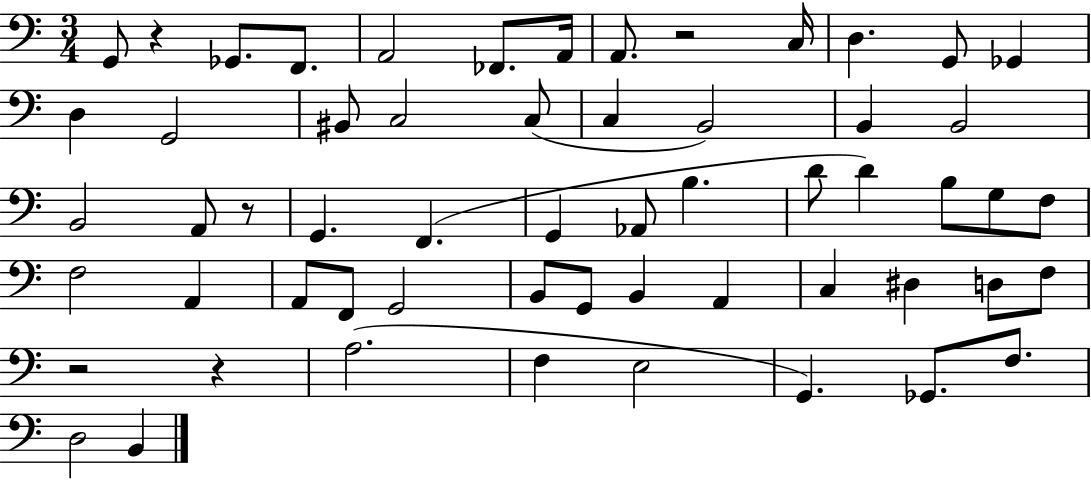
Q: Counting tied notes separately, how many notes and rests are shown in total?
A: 58